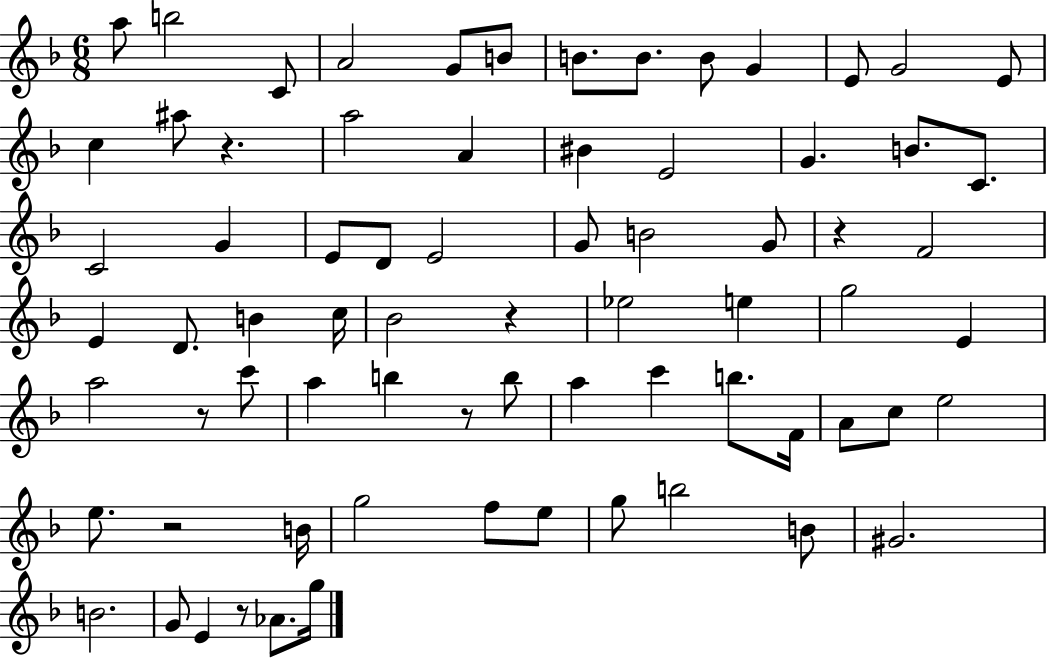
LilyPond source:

{
  \clef treble
  \numericTimeSignature
  \time 6/8
  \key f \major
  a''8 b''2 c'8 | a'2 g'8 b'8 | b'8. b'8. b'8 g'4 | e'8 g'2 e'8 | \break c''4 ais''8 r4. | a''2 a'4 | bis'4 e'2 | g'4. b'8. c'8. | \break c'2 g'4 | e'8 d'8 e'2 | g'8 b'2 g'8 | r4 f'2 | \break e'4 d'8. b'4 c''16 | bes'2 r4 | ees''2 e''4 | g''2 e'4 | \break a''2 r8 c'''8 | a''4 b''4 r8 b''8 | a''4 c'''4 b''8. f'16 | a'8 c''8 e''2 | \break e''8. r2 b'16 | g''2 f''8 e''8 | g''8 b''2 b'8 | gis'2. | \break b'2. | g'8 e'4 r8 aes'8. g''16 | \bar "|."
}